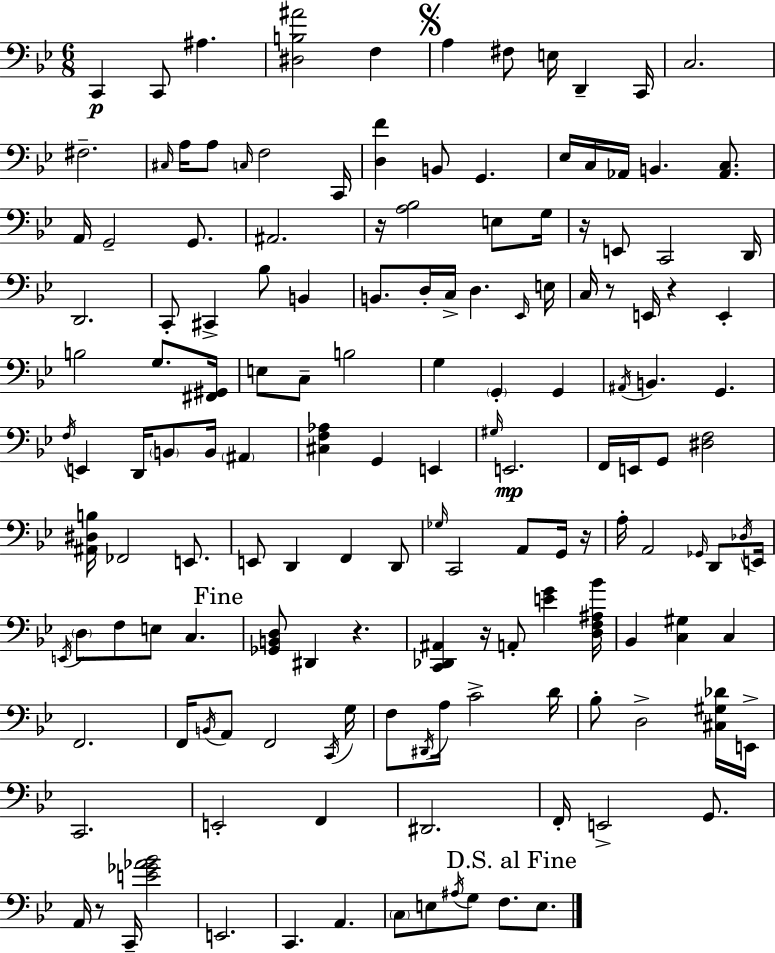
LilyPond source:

{
  \clef bass
  \numericTimeSignature
  \time 6/8
  \key bes \major
  c,4\p c,8 ais4. | <dis b ais'>2 f4 | \mark \markup { \musicglyph "scripts.segno" } a4 fis8 e16 d,4-- c,16 | c2. | \break fis2.-- | \grace { cis16 } a16 a8 \grace { c16 } f2 c,16 | <d f'>4 b,8 g,4. | ees16 c16 aes,16 b,4. <aes, c>8. | \break a,16 g,2-- g,8. | ais,2. | r16 <a bes>2 e8 g16 | r16 e,8 c,2 d,16 | \break d,2. | c,8-. cis,4-> bes8 b,4 | b,8. d16-. c16-> d4. \grace { ees,16 } e16 | c16 r8 e,16 r4 e,4-. | \break b2 g8. <fis, gis,>16 | e8 c8-- b2 | g4 \parenthesize g,4-. g,4 | \acciaccatura { ais,16 } b,4. g,4. | \break \acciaccatura { f16 } e,4 d,16 \parenthesize b,8 b,16 \parenthesize ais,4 | <cis f aes>4 g,4 e,4 | \grace { gis16 }\mp e,2. | f,16 e,16 g,8 <dis f>2 | \break <ais, dis b>16 fes,2 e,8. | e,8 d,4 f,4 d,8 | \grace { ges16 } c,2 a,8 g,16 r16 | a16-. a,2 \grace { ges,16 } d,8 \acciaccatura { des16 } e,16 | \break \acciaccatura { e,16 } \parenthesize d8 f8 e8 c4. | \once \override Score.RehearsalMark.break-visibility = #begin-of-line-invisible \once \override Score.RehearsalMark.self-alignment-X = #RIGHT \mark "Fine" <ges, b, d>8 dis,4 r4. | <c, des, ais,>4 r16 a,8-. <e' g'>4 <d f ais bes'>16 | bes,4 <c gis>4 c4 | \break f,2. | f,16 \acciaccatura { b,16 } a,8 f,2 \acciaccatura { c,16 } g16 | f8 \acciaccatura { dis,16 } a16 c'2-> d'16 | bes8-. d2-> <cis gis des'>16 e,16-> | \break c,2. | e,2-. f,4 | dis,2. | f,16-. e,2-> g,8. | \break a,16 r8 c,16-- <e' ges' aes' bes'>2 | e,2. | c,4. a,4. | \parenthesize c8 e8 \acciaccatura { ais16 } g8 f8. e8. | \break \once \override Score.RehearsalMark.break-visibility = #begin-of-line-invisible \once \override Score.RehearsalMark.self-alignment-X = #RIGHT \mark "D.S. al Fine" \bar "|."
}